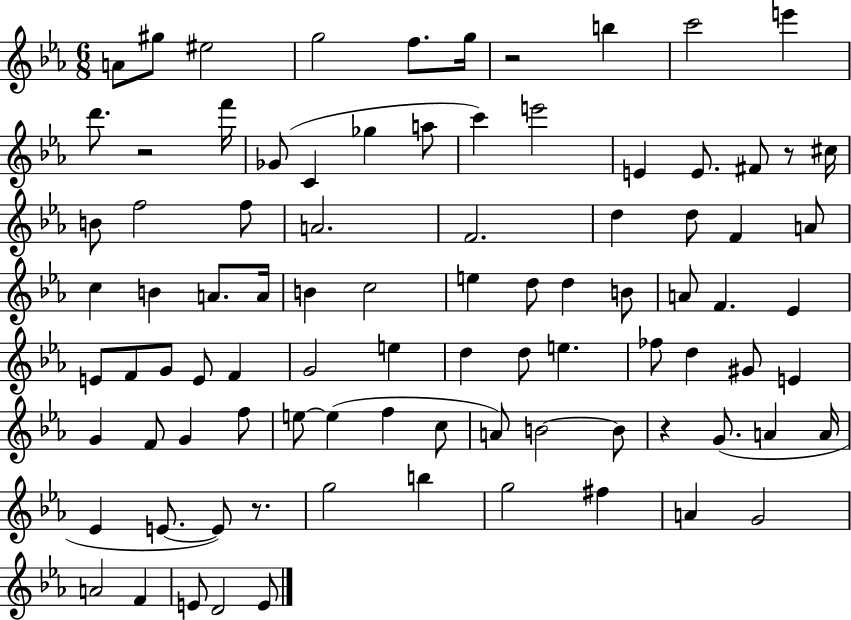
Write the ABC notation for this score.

X:1
T:
M:6/8
L:1/8
K:Eb
=A ^g ^e4 | g4 f3/2 g/2 | z4 =b2 | c'4 =e'2 |
d'3/2 z4 f'/2 | (_G C2 _g2 =a | c'2) =e'4 | =E2 =E3/2 ^F z ^c/2 |
=B f4 f | =A6 | F6 | d2 d F2 =A |
c2 =B2 =A3/2 =A/2 | =B2 c4 | =e2 d d2 =B | =A F3 E2 |
=E F G =E F2 | G4 =e2 | d2 d =e3 | _f d2 ^G =E2 |
G2 F G2 f | =e- (=e2 f2 c | =A) =B4- =B | z2 (G3/2 =A2 =A/2 |
E2 =E3/2- =E) z3/2 | g4 =b2 | g4 ^f2 | =A2 G4 |
=A4 F2 | =E D4 =E |]